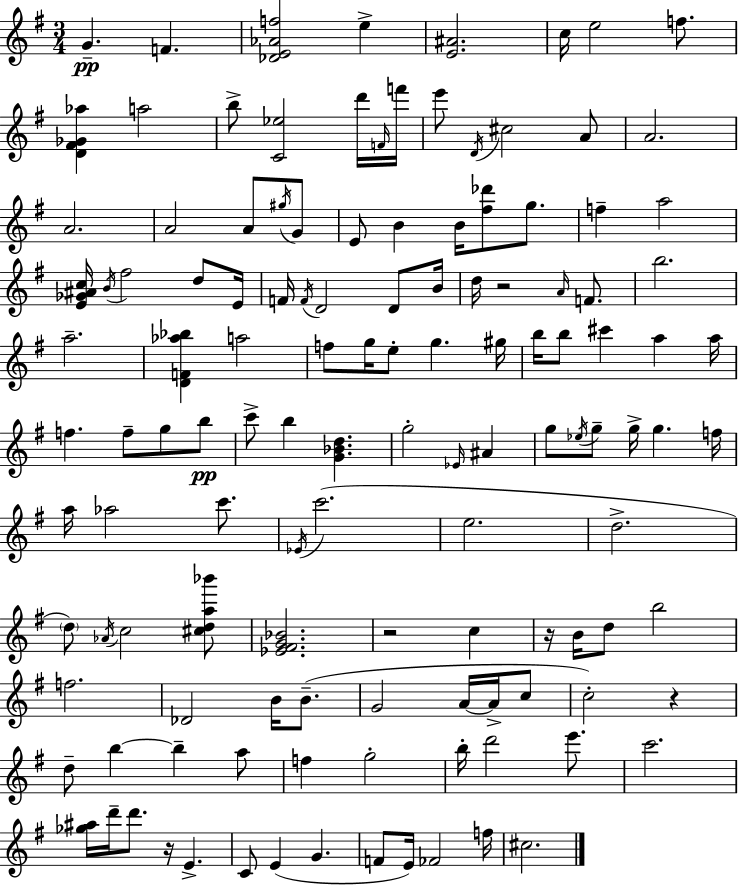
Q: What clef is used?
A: treble